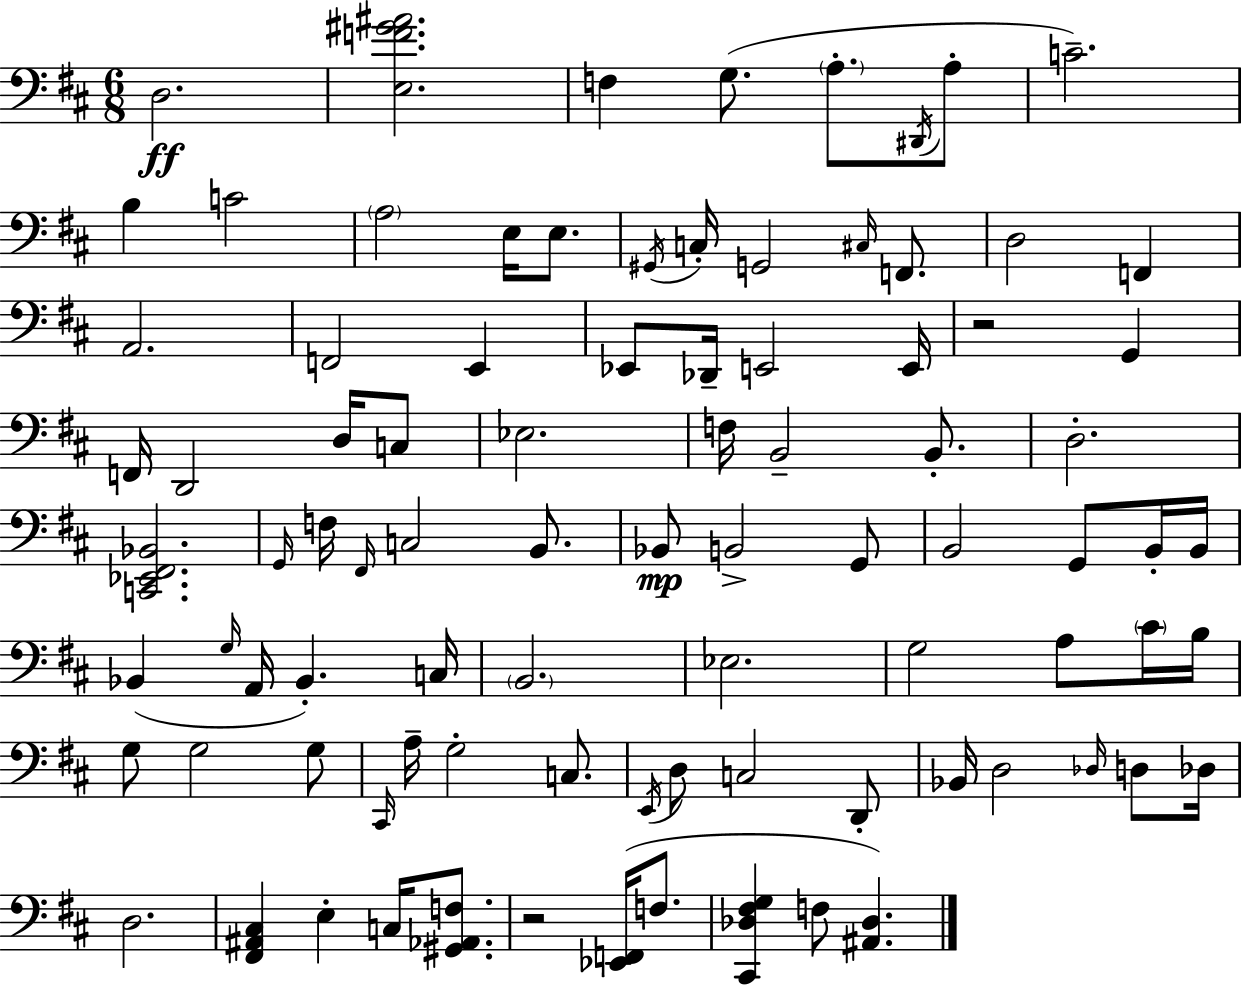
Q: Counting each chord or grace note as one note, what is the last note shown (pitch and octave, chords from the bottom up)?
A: [A#2,Db3]